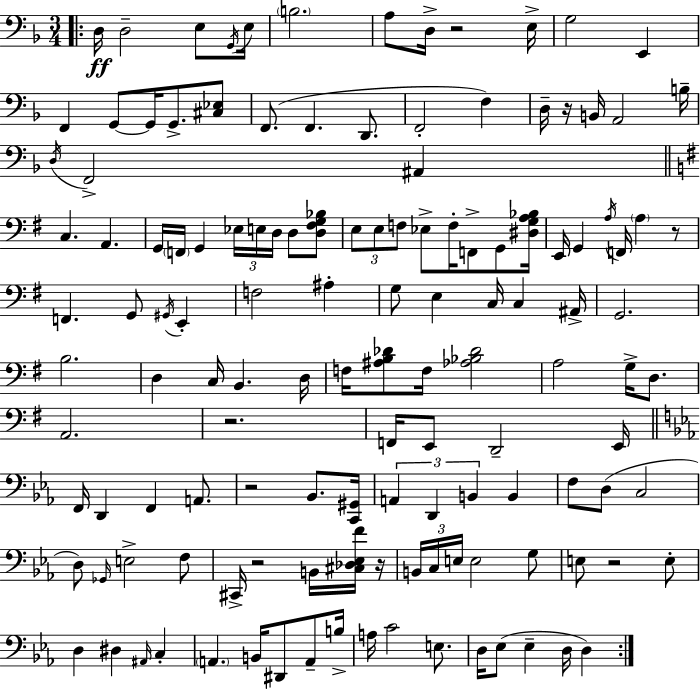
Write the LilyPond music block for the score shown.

{
  \clef bass
  \numericTimeSignature
  \time 3/4
  \key f \major
  \repeat volta 2 { \bar ".|:" d16\ff d2-- e8 \acciaccatura { g,16 } e16 | \parenthesize b2. | a8 d16-> r2 e16-> | g2 e,4 | \break f,4 g,8~ g,16 g,8.-> <cis ees>8 | f,8.( f,4. d,8. | f,2-. f4) | d16-- r16 b,16 a,2 b16-- | \break \acciaccatura { d16 } f,2-> ais,4 | \bar "||" \break \key g \major c4. a,4. | g,16 \parenthesize f,16 g,4 \tuplet 3/2 { ees16 e16 d16 } d8 <d fis g bes>8 | \tuplet 3/2 { e8 e8 f8 } ees8-> f16-. f,8-> g,8 <dis g a bes>16 | e,16 g,4 \acciaccatura { a16 } f,16 \parenthesize a4 r8 | \break f,4. g,8 \acciaccatura { gis,16 } e,4-. | f2 ais4-. | g8 e4 c16 c4 ais,16-> | g,2. | \break b2. | d4 c16 b,4. d16 | f16 <ais b des'>8 f16 <aes bes des'>2 | a2 g16-> d8. | \break a,2. | r2. | f,16 e,8 d,2-- e,16 | \bar "||" \break \key c \minor f,16 d,4 f,4 a,8. | r2 bes,8. <c, gis,>16 | \tuplet 3/2 { a,4 d,4 b,4 } b,4 | f8 d8( c2 | \break d8) \grace { ges,16 } e2-> f8 | cis,16-> r2 b,16 <cis des ees f'>16 r16 | \tuplet 3/2 { b,16 c16 e16 } e2 g8 | e8 r2 e8-. | \break d4 dis4 \grace { ais,16 } c4-. | \parenthesize a,4. b,16 dis,8 a,8-- b16-> | a16 c'2 e8. | d16 ees8( ees4-- d16 d4) | \break }
}